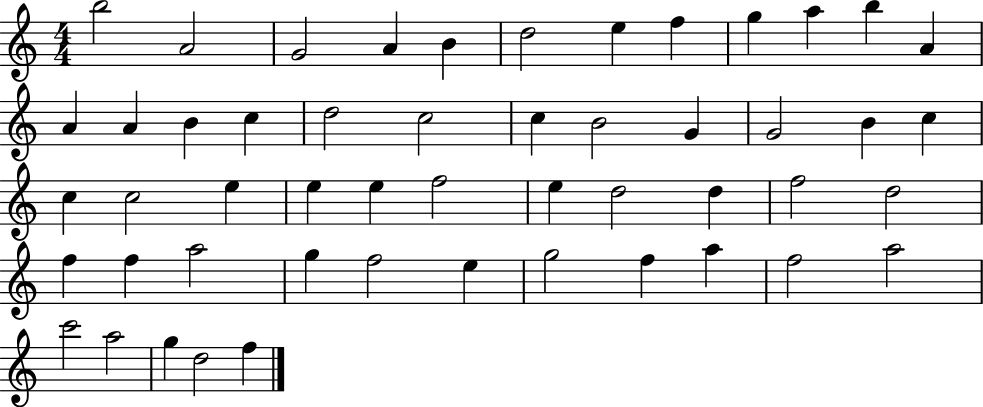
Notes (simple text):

B5/h A4/h G4/h A4/q B4/q D5/h E5/q F5/q G5/q A5/q B5/q A4/q A4/q A4/q B4/q C5/q D5/h C5/h C5/q B4/h G4/q G4/h B4/q C5/q C5/q C5/h E5/q E5/q E5/q F5/h E5/q D5/h D5/q F5/h D5/h F5/q F5/q A5/h G5/q F5/h E5/q G5/h F5/q A5/q F5/h A5/h C6/h A5/h G5/q D5/h F5/q